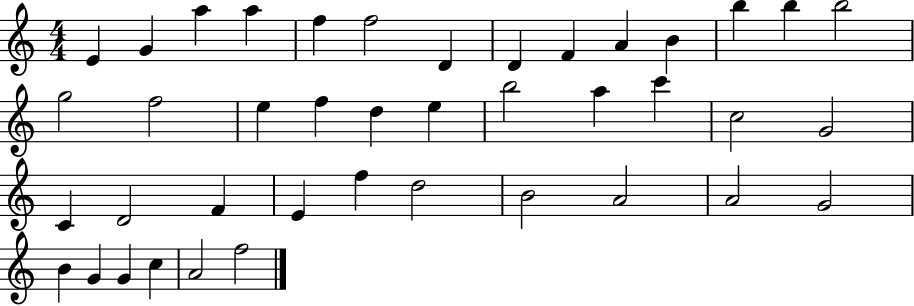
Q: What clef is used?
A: treble